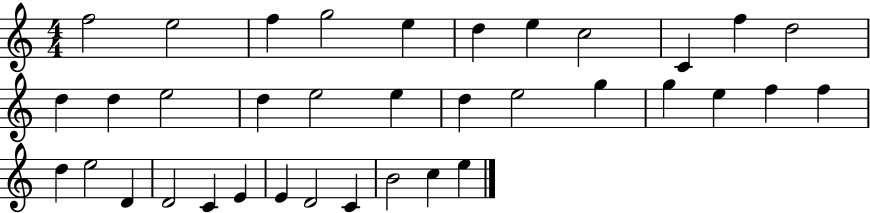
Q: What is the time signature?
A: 4/4